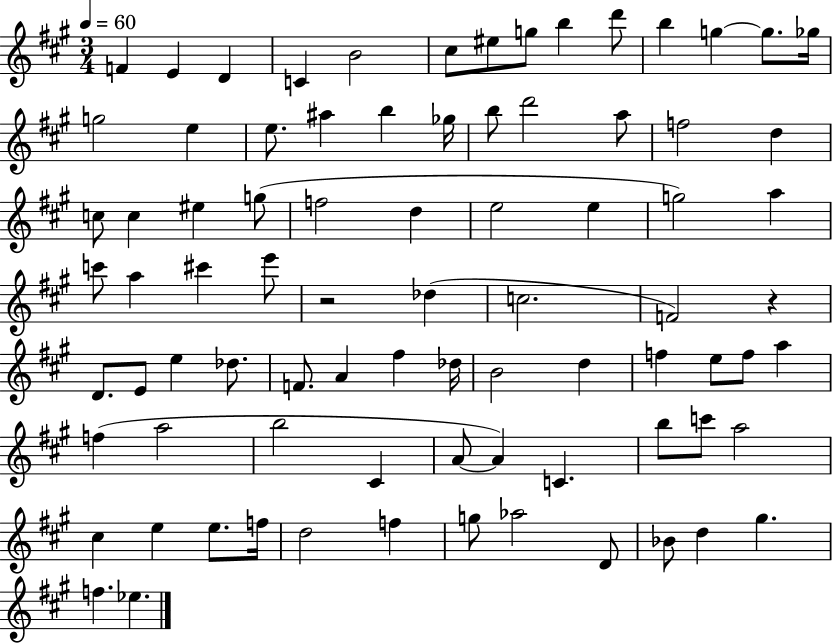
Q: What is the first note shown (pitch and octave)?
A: F4